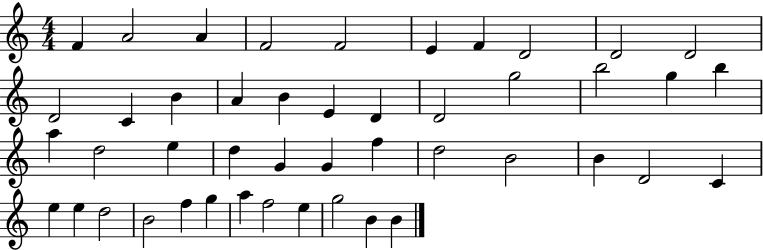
F4/q A4/h A4/q F4/h F4/h E4/q F4/q D4/h D4/h D4/h D4/h C4/q B4/q A4/q B4/q E4/q D4/q D4/h G5/h B5/h G5/q B5/q A5/q D5/h E5/q D5/q G4/q G4/q F5/q D5/h B4/h B4/q D4/h C4/q E5/q E5/q D5/h B4/h F5/q G5/q A5/q F5/h E5/q G5/h B4/q B4/q